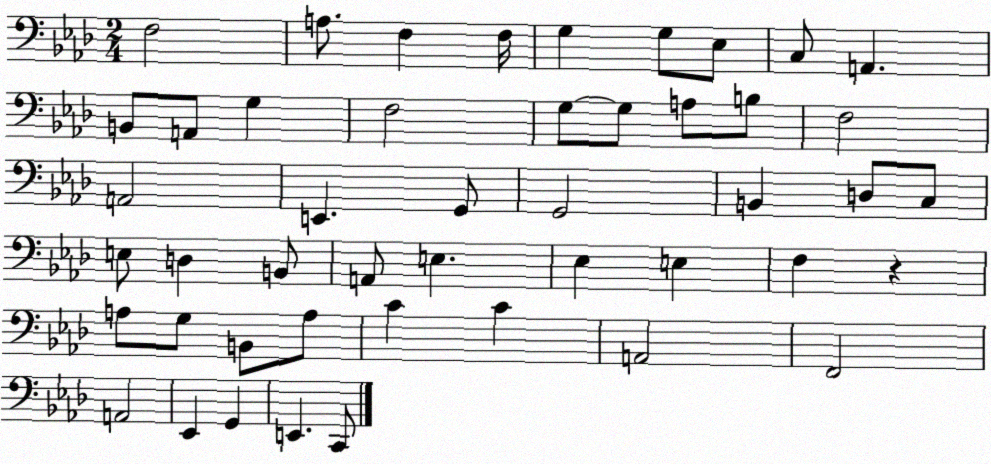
X:1
T:
M:2/4
L:1/8
K:Ab clef=bass
F,4 | =A,3/2 F,2 F,/2 | G,2 G, E, | C, =A,,3 |
=B,, =A,, G,2 | F,4 | G,- G, =A, =B, | F,4 |
=A,,4 | =E,,3 G,, | G,,4 | =B,,2 =D, C, |
=E, =D,2 =B,, | =A,, =E,3 | E,2 =E,2 | F,2 z2 |
=A, G, =B,, =A, | C2 C2 | =A,,4 | F,,4 |
=A,,4 | E,,2 G,,2 | =E,,3 C,, |]